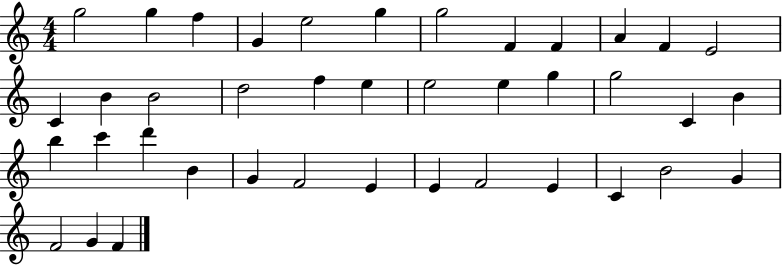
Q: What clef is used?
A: treble